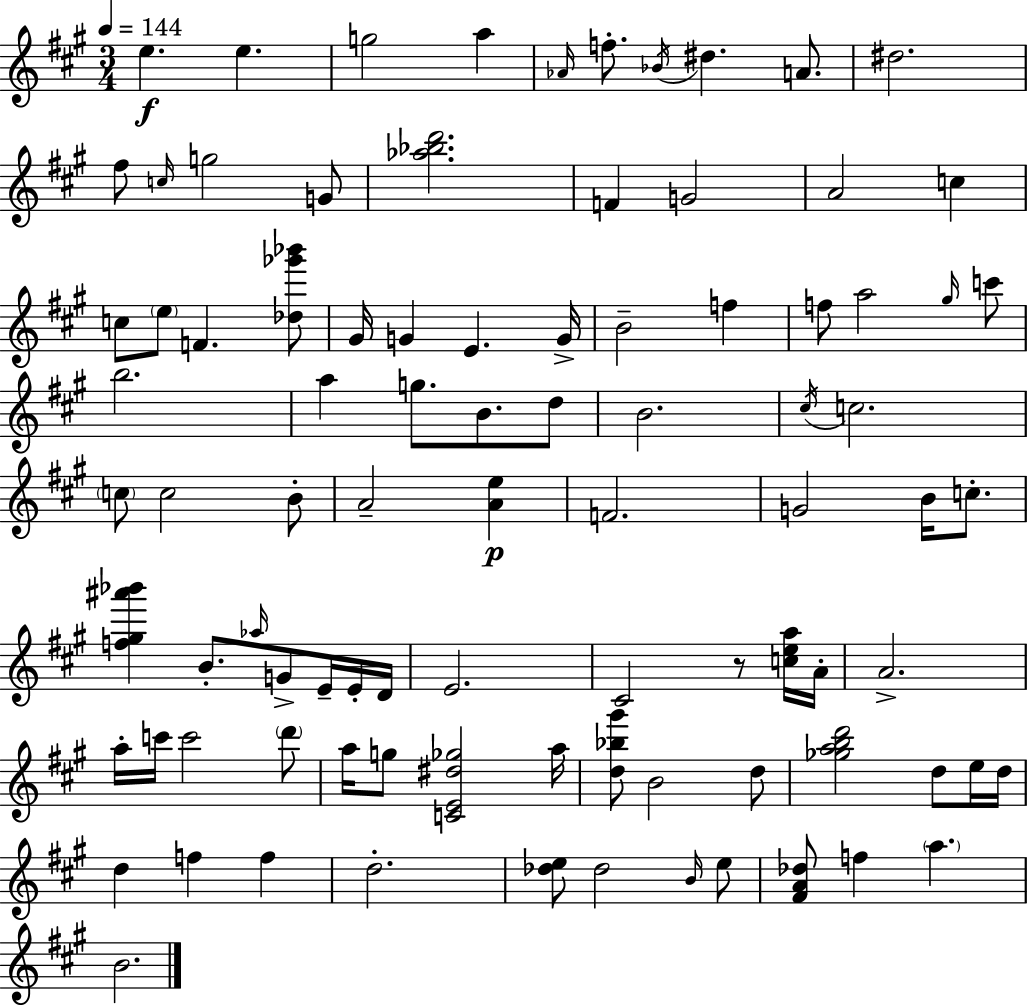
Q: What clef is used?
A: treble